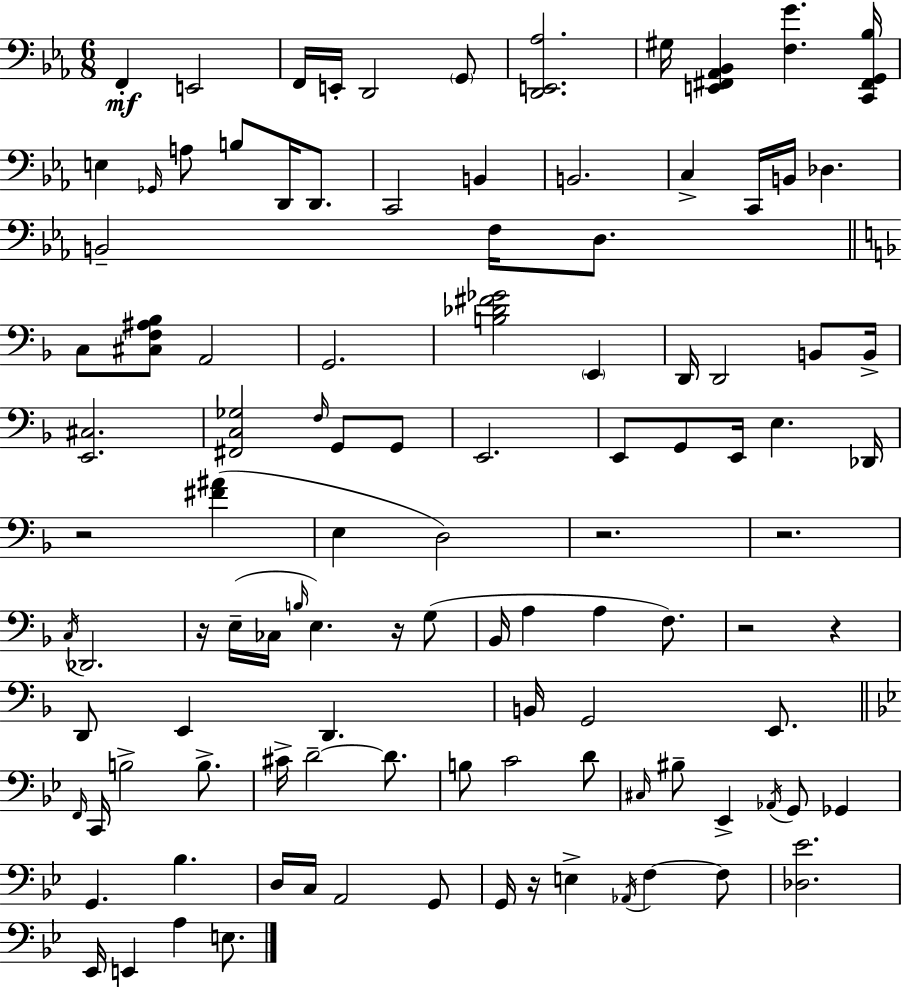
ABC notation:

X:1
T:
M:6/8
L:1/8
K:Eb clef=bass
!mf!.F,,2 =E,,4 | F,,/2 .=E,,/2 D,,4 G,, | [D,,=E,,A,]6 | ^G,/2 [=E,,^F,,A,,B,,]2 [=F,=G]3 [C,,^F,,=G,,B,]/2 |
=E,2 {_G,,/2} =A, =B, D,,/2 D,,3/2 | C,,4 =B,,2 | =B,,6 | !accent!C,2 C,,/2 =B,,/2 _D,3 |
!tenuto!=B,,4 F,/2 D,3/2 ||
K:Dm clef=bass
C, [^C,F,^A,B,] =A,,4 | G,,6 | [=B,_D^F_G]4 E,,2 | D,,/2 D,,4 =B,, !accent!=B,,/2 |
[E,,^C,]6 | [^F,,C,_G,]4 {=F,/2} =G,, =G,, | E,,6 | E,, G,, E,,/2 E,3 _D,,/2 |
z4 ([^F^A]2 | E,2 D,4) | z6 | z6 |
{/C,/2} _D,,6 | z/2 (!tenuto!E,/2 _C,/2 {=B,/2} E,3) z/2 (G, | B,,/2 A,2 A,2 F,3/2) | z4 z2 |
D,, E,,2 D,,3 | =B,,/2 G,,4 E,,3/2 ||
K:Bb clef=bass
{F,,/2} C,,/2 !accent!=B,4 !accent!=B,3/2 | !accent!^C/2 !tenuto!D4- D3/2 | =B, C4 D | {^C,/2} !tenuto!^B, !accent!E,,2 {/_A,,/2} G,, _G,,2 |
G,,3 B,3 | D,/2 C,/2 A,,4 G,, | G,,/2 z/2 !accent!=E,2 {/_A,,/2} F,2- F, | [_D,E]6 |
E,,/2 =E,,2 A,2 =E,3/2 |]